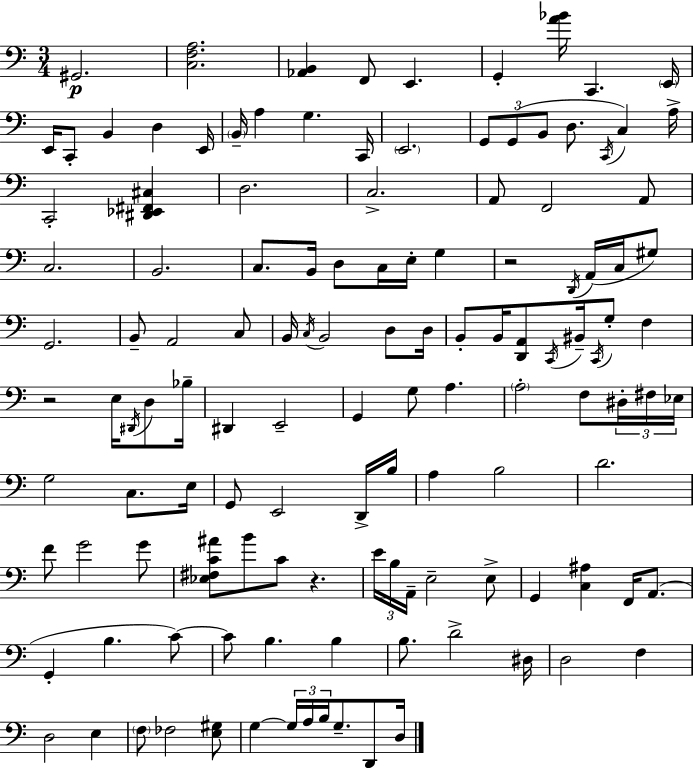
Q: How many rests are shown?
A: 3